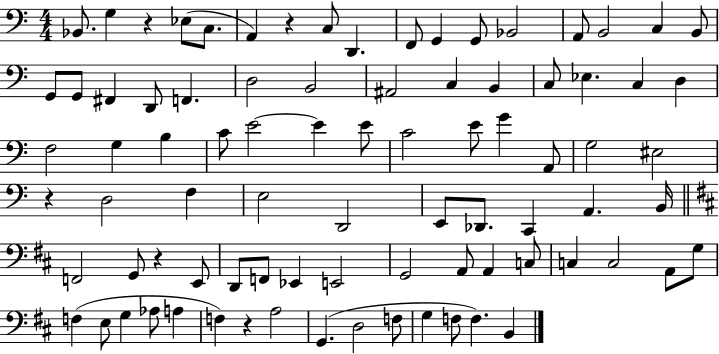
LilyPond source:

{
  \clef bass
  \numericTimeSignature
  \time 4/4
  \key c \major
  bes,8. g4 r4 ees8( c8. | a,4) r4 c8 d,4. | f,8 g,4 g,8 bes,2 | a,8 b,2 c4 b,8 | \break g,8 g,8 fis,4 d,8 f,4. | d2 b,2 | ais,2 c4 b,4 | c8 ees4. c4 d4 | \break f2 g4 b4 | c'8 e'2~ e'4 e'8 | c'2 e'8 g'4 a,8 | g2 eis2 | \break r4 d2 f4 | e2 d,2 | e,8 des,8. c,4 a,4. b,16 | \bar "||" \break \key b \minor f,2 g,8 r4 e,8 | d,8 f,8 ees,4 e,2 | g,2 a,8 a,4 c8 | c4 c2 a,8 g8 | \break f4( e8 g4 aes8 a4 | f4) r4 a2 | g,4.( d2 f8 | g4 f8 f4.) b,4 | \break \bar "|."
}